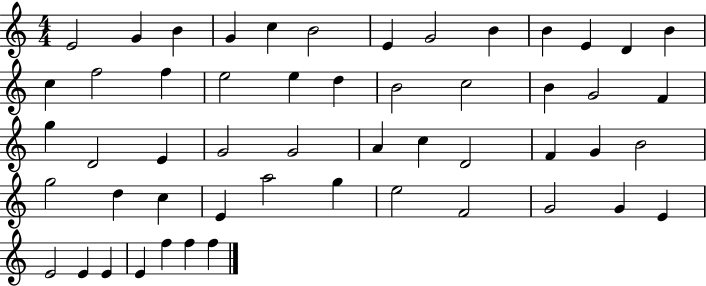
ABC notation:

X:1
T:
M:4/4
L:1/8
K:C
E4 G2 B2 | G2 c2 B4 | E2 G4 B2 | B2 E2 D2 B2 |
c2 f4 f2 | e4 e2 d2 | B4 c4 | B2 G4 F2 |
g2 D4 E2 | G4 G4 | A2 c2 D4 | F2 G2 B4 |
g4 d2 c2 | E2 a4 g2 | e4 F4 | G4 G2 E2 |
E4 E2 E2 | E2 f2 f2 f2 |]